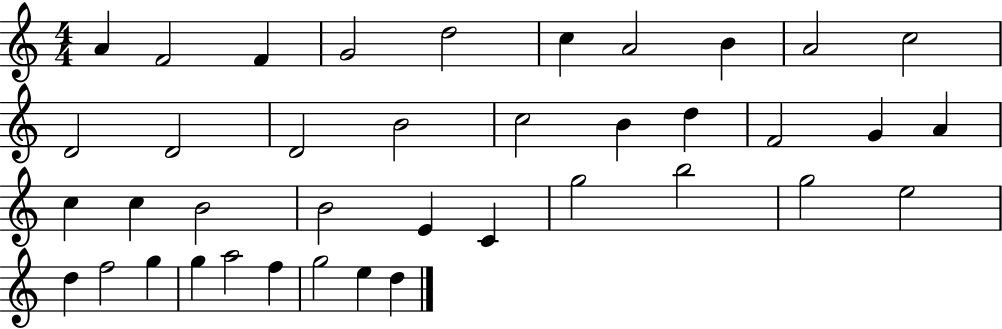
A4/q F4/h F4/q G4/h D5/h C5/q A4/h B4/q A4/h C5/h D4/h D4/h D4/h B4/h C5/h B4/q D5/q F4/h G4/q A4/q C5/q C5/q B4/h B4/h E4/q C4/q G5/h B5/h G5/h E5/h D5/q F5/h G5/q G5/q A5/h F5/q G5/h E5/q D5/q